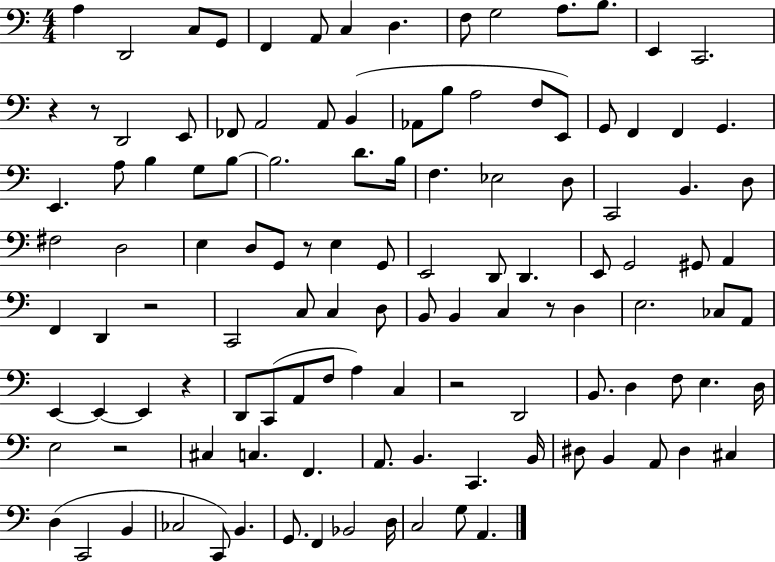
X:1
T:
M:4/4
L:1/8
K:C clef=bass
A,2 D,,4 C, G,, | F,,2 A,, C,2 D,3 | F, G,4 A,3/2 B,3/2 | E,,2 C,,6 |
z2 z D,,4 E,, | _F,, A,,4 A,, (B,,2 | _A,, B, =A,4 F, E,,) | G,, F,,2 F,,2 G,,3 |
E,,3 A, B,2 G, B,- | B,6 D3/2 B,/2 | F,3 _E,4 D, | C,,4 B,,3 D, |
^F,4 D,4 | E,2 D, G,, z E,2 G,, | E,,4 D,, D,,3 | E,, G,,4 ^G,, A,,2 |
F,,2 D,,2 z4 | C,,4 C, C,2 D, | B,, B,,2 C,2 z D,2 | E,6 _C, A,, |
E,,2- E,,2- E,,2 z2 | D,, (C,, A,, F, A,2) C,2 | z4 D,,4 | B,,3/2 D,2 F, E,3 D,/2 |
E,4 z4 | ^C,2 =C,3 F,,3 | A,,3/2 B,,3 C,,3 B,,/2 | ^D, B,,2 A,, ^D,2 ^C,2 |
(D,2 C,,4 B,,2 | _C,4 =C,,) B,,3 | G,,3/2 F,,2 _B,,4 D,/2 | C,4 G, A,,3 |]